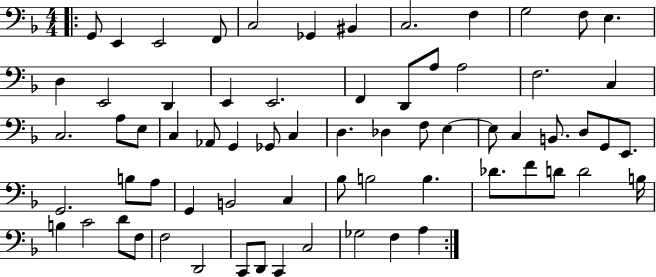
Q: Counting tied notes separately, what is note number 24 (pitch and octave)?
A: C3